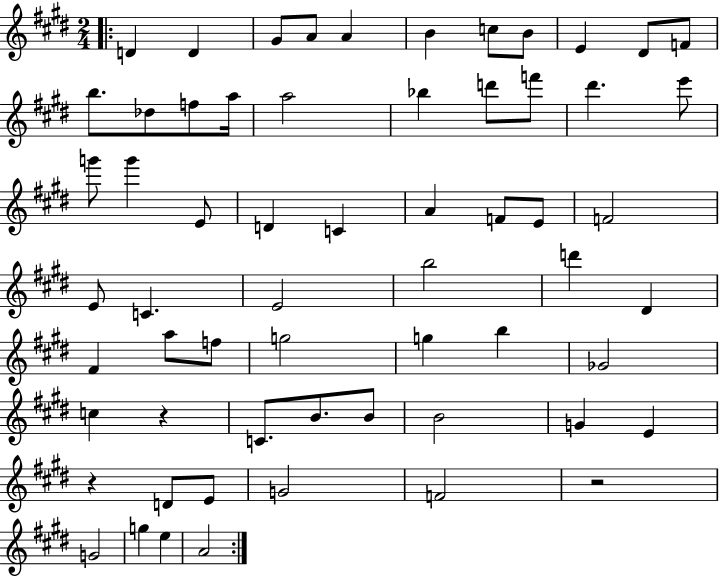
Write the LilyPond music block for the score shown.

{
  \clef treble
  \numericTimeSignature
  \time 2/4
  \key e \major
  \repeat volta 2 { \bar ".|:" d'4 d'4 | gis'8 a'8 a'4 | b'4 c''8 b'8 | e'4 dis'8 f'8 | \break b''8. des''8 f''8 a''16 | a''2 | bes''4 d'''8 f'''8 | dis'''4. e'''8 | \break g'''8 g'''4 e'8 | d'4 c'4 | a'4 f'8 e'8 | f'2 | \break e'8 c'4. | e'2 | b''2 | d'''4 dis'4 | \break fis'4 a''8 f''8 | g''2 | g''4 b''4 | ges'2 | \break c''4 r4 | c'8. b'8. b'8 | b'2 | g'4 e'4 | \break r4 d'8 e'8 | g'2 | f'2 | r2 | \break g'2 | g''4 e''4 | a'2 | }
}